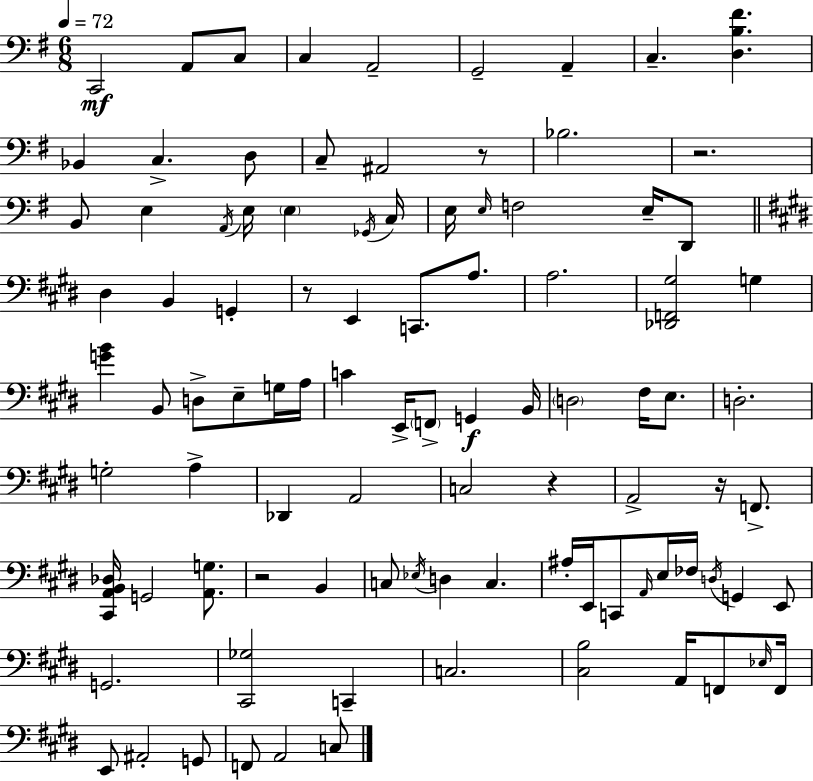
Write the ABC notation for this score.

X:1
T:
M:6/8
L:1/8
Q:1/4=72
K:G clef=bass
!mf!C,,4 A,, C, | C,2 !tenuto!A,,4 | !tenuto!G,,4 !tenuto!A,,2 | !tenuto!C,3 [D,B,F]3 |
_B,,2 !accent!C,3 D, | !tenuto!C, ^A,,4 z | _B,6 | z6 |
B,, E,2 {/A,,/2} E,/2 E,2 {/_G,,/2} C,/2 | E,/2 {E,/2} =F,4 !tenuto!E,/2 D,, ||
K:E clef=bass
D,2 B,,2 .=G,,2 | z E,,2 =C,,3/2 A,3/2 | A,6 | [_D,,=F,,G,]4 =G,2 |
[=GB]2 B,, !accent!=D, !tenuto!E, =G,/2 A,/2 | =C2 !accent!E,,/2 !accent!=F,, !f!=G,,2 B,,/2 | =D,4 F,/2 E,3/2 | .=D,6 |
.=G,4 !accent!A,2 | _D,,2 A,,4 | =C,4 z2 | !accent!A,,4 z/2 !accent!=F,,3/2 |
[C,,A,,B,,_D,]/2 =G,,4 [A,,=G,]3/2 | z4 B,,2 | =C, {/_E,/2} =D,2 =C,3 | .^A,/2 E,,/2 =C,, {=A,,/2} E,/2 _F,/2 {/=D,/2} =G,,2 E,, |
=G,,6 | [C,,_G,]4 !tenuto!=C,,2 | =C,6 | [C,B,]4 A,,/2 =F,, {_E,/2} =F,,/2 |
E,, .^A,,4 =G,, | =F,, A,,4 =C, |]